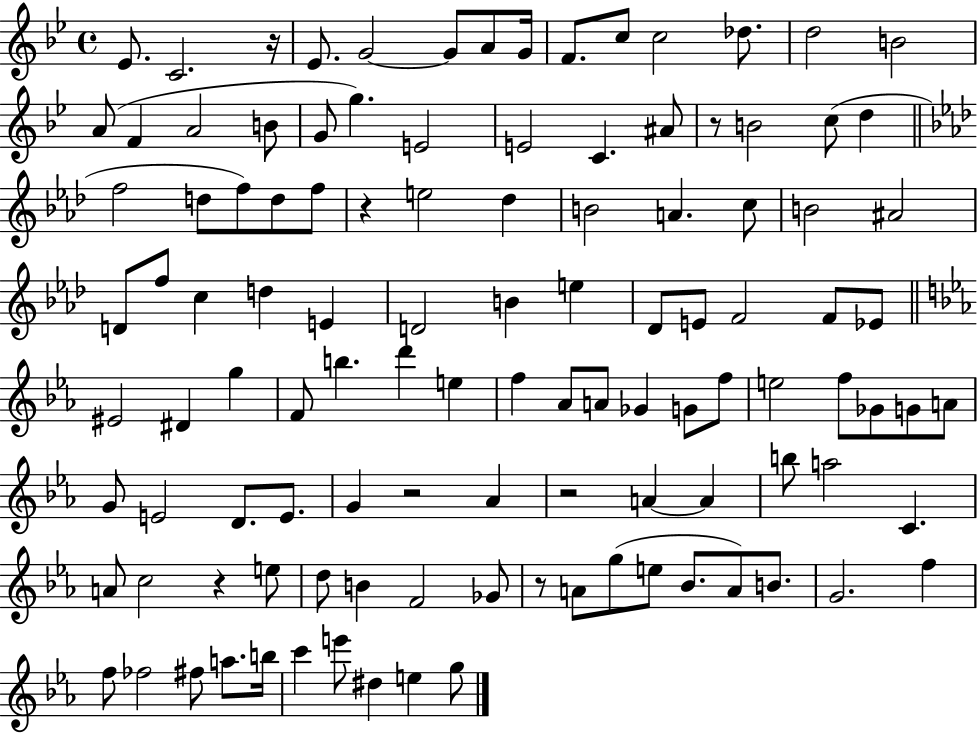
Eb4/e. C4/h. R/s Eb4/e. G4/h G4/e A4/e G4/s F4/e. C5/e C5/h Db5/e. D5/h B4/h A4/e F4/q A4/h B4/e G4/e G5/q. E4/h E4/h C4/q. A#4/e R/e B4/h C5/e D5/q F5/h D5/e F5/e D5/e F5/e R/q E5/h Db5/q B4/h A4/q. C5/e B4/h A#4/h D4/e F5/e C5/q D5/q E4/q D4/h B4/q E5/q Db4/e E4/e F4/h F4/e Eb4/e E#4/h D#4/q G5/q F4/e B5/q. D6/q E5/q F5/q Ab4/e A4/e Gb4/q G4/e F5/e E5/h F5/e Gb4/e G4/e A4/e G4/e E4/h D4/e. E4/e. G4/q R/h Ab4/q R/h A4/q A4/q B5/e A5/h C4/q. A4/e C5/h R/q E5/e D5/e B4/q F4/h Gb4/e R/e A4/e G5/e E5/e Bb4/e. A4/e B4/e. G4/h. F5/q F5/e Fb5/h F#5/e A5/e. B5/s C6/q E6/e D#5/q E5/q G5/e